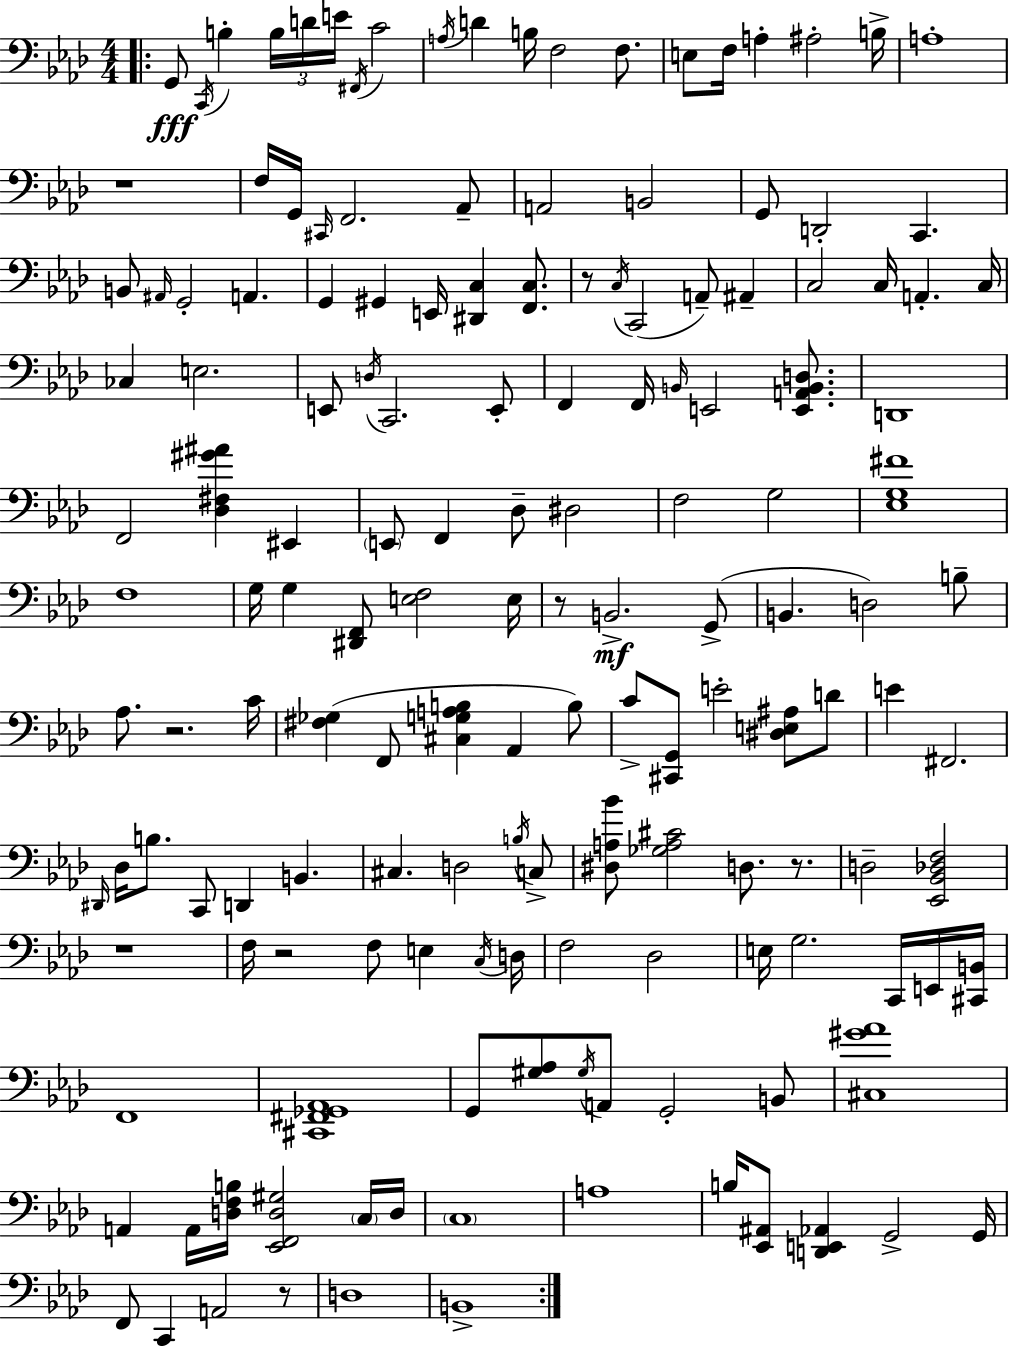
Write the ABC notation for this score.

X:1
T:
M:4/4
L:1/8
K:Ab clef=bass
|: !fff!G,, {/C,,/2} .=B,2 (3=B,/2 =D/2 =E/2 {/^F,,/2} C4 | {/=A,/2} =D2 =B,/2 F,4 F,3/2 | =E, F,/2 .=A,2 .^A,4 !accent!=B,/2 | .=A,8 |
z8 | F,/2 G,,/2 {^C,,/2} F,,6 !tenuto!A,, | =A,,4 =B,,4 | G,, .=D,,4 C,,3 |
=B,, {^A,,/2} .G,,4 =A,,3 | G,,2 ^G,,2 =E,,/2 [^D,,C,]2 [F,,C,]3/2 | z {/C,/2} (C,,4 !tenuto!=A,,) !tenuto!^A,,2 | C,4 C,/2 .=A,,3 C,/2 |
_C,2 =E,6 | =E,, {/=D,/2} C,,6 .=E,, | F,,2 F,,/2 {=B,,/2} =E,,4 [=E,,=A,,=B,,=D,]3/2 | =D,,8 |
F,,4 [D,^F,^G^A]2 ^E,,2 | =E,, F,,2 !tenuto!D, ^D,4 | F,4 G,4 | [E,G,^F]8 |
F,8 | G,/2 G,2 [^D,,F,,] [=E,F,]4 =E,/2 | z !mf!!accent!=B,,6 (!accent!G,, | =B,,3 =D,4) !tenuto!=B, |
A,3/2 z6 C/2 | ([^F,_G,]2 =F,, [^C,=G,=A,=B,]2 _A,,2 =B,) | !accent!C [^C,,G,,] .=E4 [^D,=E,^A,] =D | =E2 ^F,,6 |
{^D,,/2} _D,/2 =B,3/2 C,, =D,,2 =B,,3 | ^C,3 =D,4 {/=B,/2} !accent!=C, | [^D,=A,B] [_G,=A,^C]4 =D,3/2 z3/2 | !tenuto!=D,4 [E,,B,,_D,F,]4 |
z8 | F,/2 z4 F, =E,2 {/C,/2} =D,/2 | F,4 D,4 | =E,/2 G,6 C,,/2 =E,,/2 [^C,,=B,,]/2 |
F,,8 | [^C,,^F,,_G,,A,,]8 | G,, [^G,A,] {/^G,/2} =A,, .=G,,4 =B,, | [^C,^GA]8 |
=A,,2 =A,,/2 [=D,F,=B,]/2 [E,,F,,=D,^G,]4 C,/2 =D,/2 | C,8 | =A,8 | =B,/2 [E,,^A,,] [=D,,=E,,_A,,]2 !accent!G,,4 G,,/2 |
F,, C,,2 =A,,4 z | =D,8 | !accent!=B,,8 :|